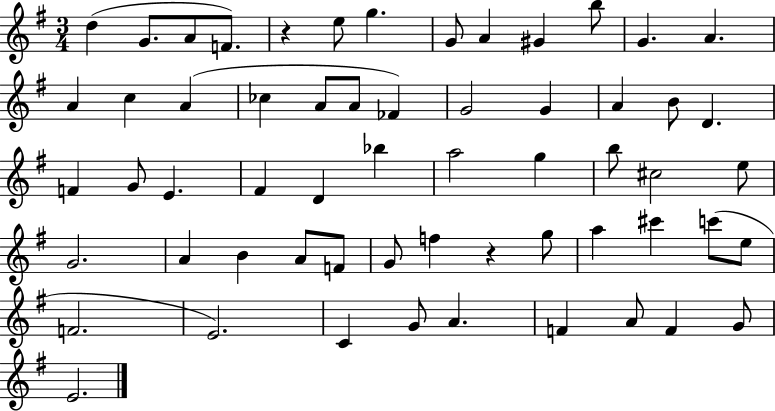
{
  \clef treble
  \numericTimeSignature
  \time 3/4
  \key g \major
  d''4( g'8. a'8 f'8.) | r4 e''8 g''4. | g'8 a'4 gis'4 b''8 | g'4. a'4. | \break a'4 c''4 a'4( | ces''4 a'8 a'8 fes'4) | g'2 g'4 | a'4 b'8 d'4. | \break f'4 g'8 e'4. | fis'4 d'4 bes''4 | a''2 g''4 | b''8 cis''2 e''8 | \break g'2. | a'4 b'4 a'8 f'8 | g'8 f''4 r4 g''8 | a''4 cis'''4 c'''8( e''8 | \break f'2. | e'2.) | c'4 g'8 a'4. | f'4 a'8 f'4 g'8 | \break e'2. | \bar "|."
}